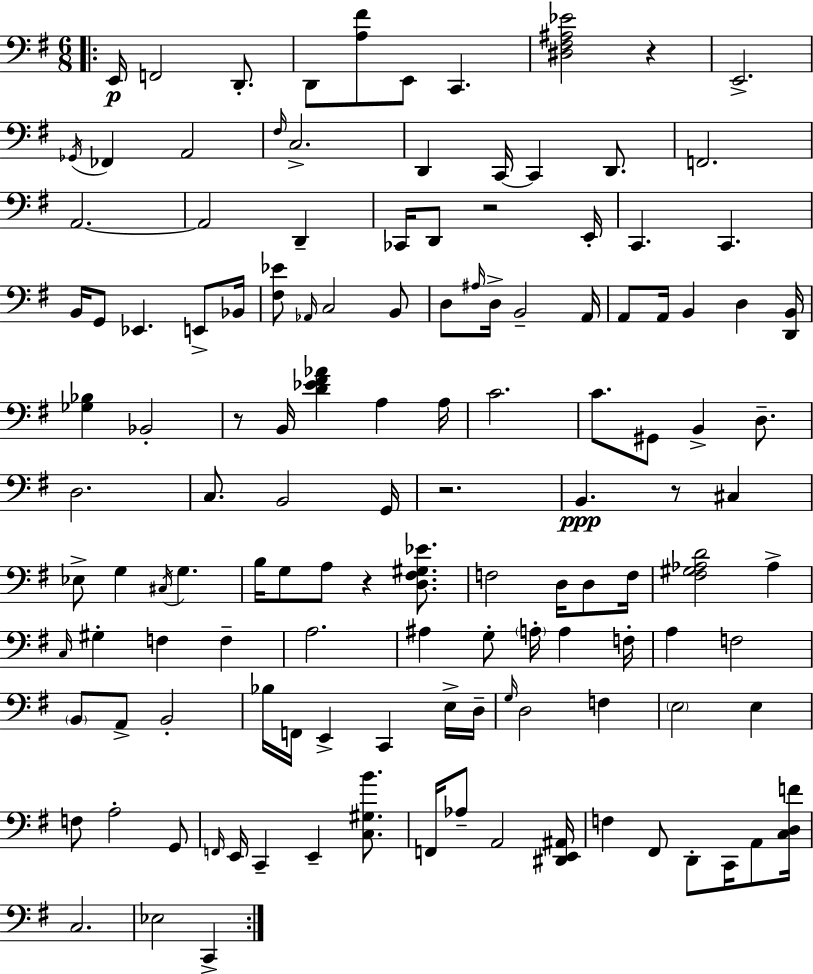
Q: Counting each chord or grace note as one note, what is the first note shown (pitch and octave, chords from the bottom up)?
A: E2